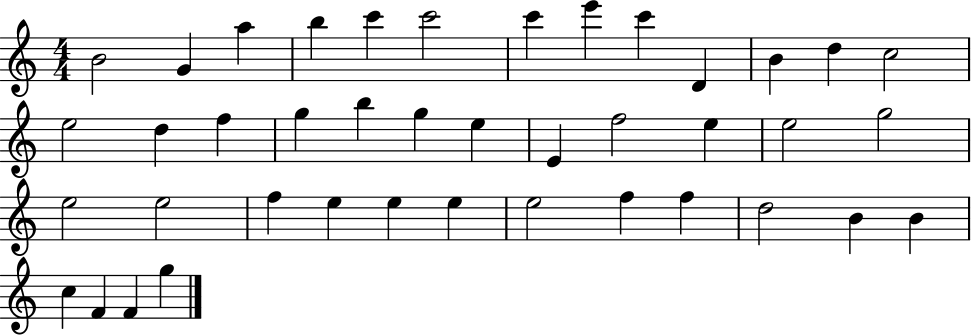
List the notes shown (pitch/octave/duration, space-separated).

B4/h G4/q A5/q B5/q C6/q C6/h C6/q E6/q C6/q D4/q B4/q D5/q C5/h E5/h D5/q F5/q G5/q B5/q G5/q E5/q E4/q F5/h E5/q E5/h G5/h E5/h E5/h F5/q E5/q E5/q E5/q E5/h F5/q F5/q D5/h B4/q B4/q C5/q F4/q F4/q G5/q